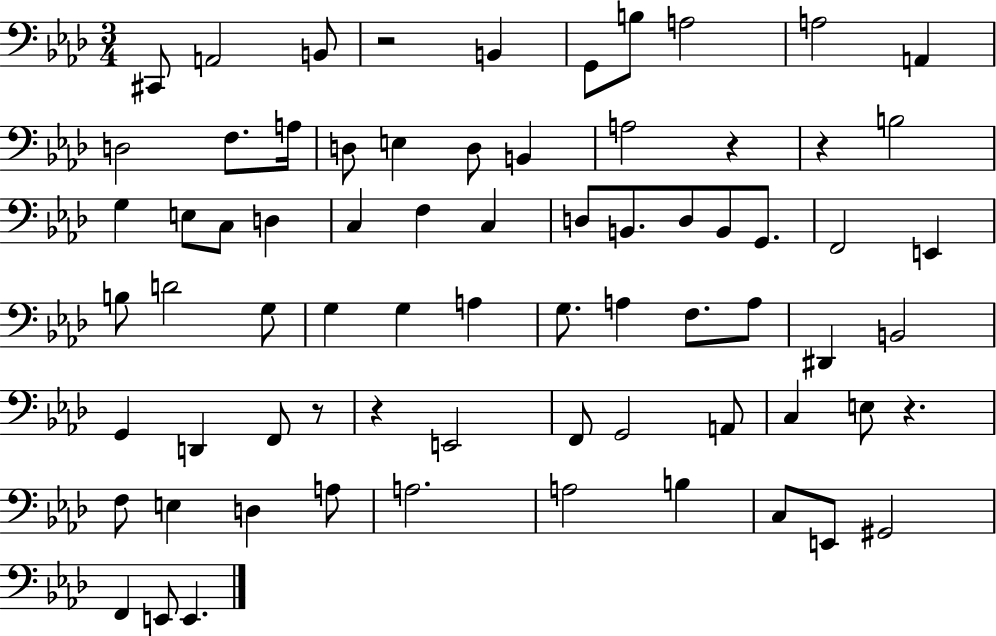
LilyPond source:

{
  \clef bass
  \numericTimeSignature
  \time 3/4
  \key aes \major
  cis,8 a,2 b,8 | r2 b,4 | g,8 b8 a2 | a2 a,4 | \break d2 f8. a16 | d8 e4 d8 b,4 | a2 r4 | r4 b2 | \break g4 e8 c8 d4 | c4 f4 c4 | d8 b,8. d8 b,8 g,8. | f,2 e,4 | \break b8 d'2 g8 | g4 g4 a4 | g8. a4 f8. a8 | dis,4 b,2 | \break g,4 d,4 f,8 r8 | r4 e,2 | f,8 g,2 a,8 | c4 e8 r4. | \break f8 e4 d4 a8 | a2. | a2 b4 | c8 e,8 gis,2 | \break f,4 e,8 e,4. | \bar "|."
}